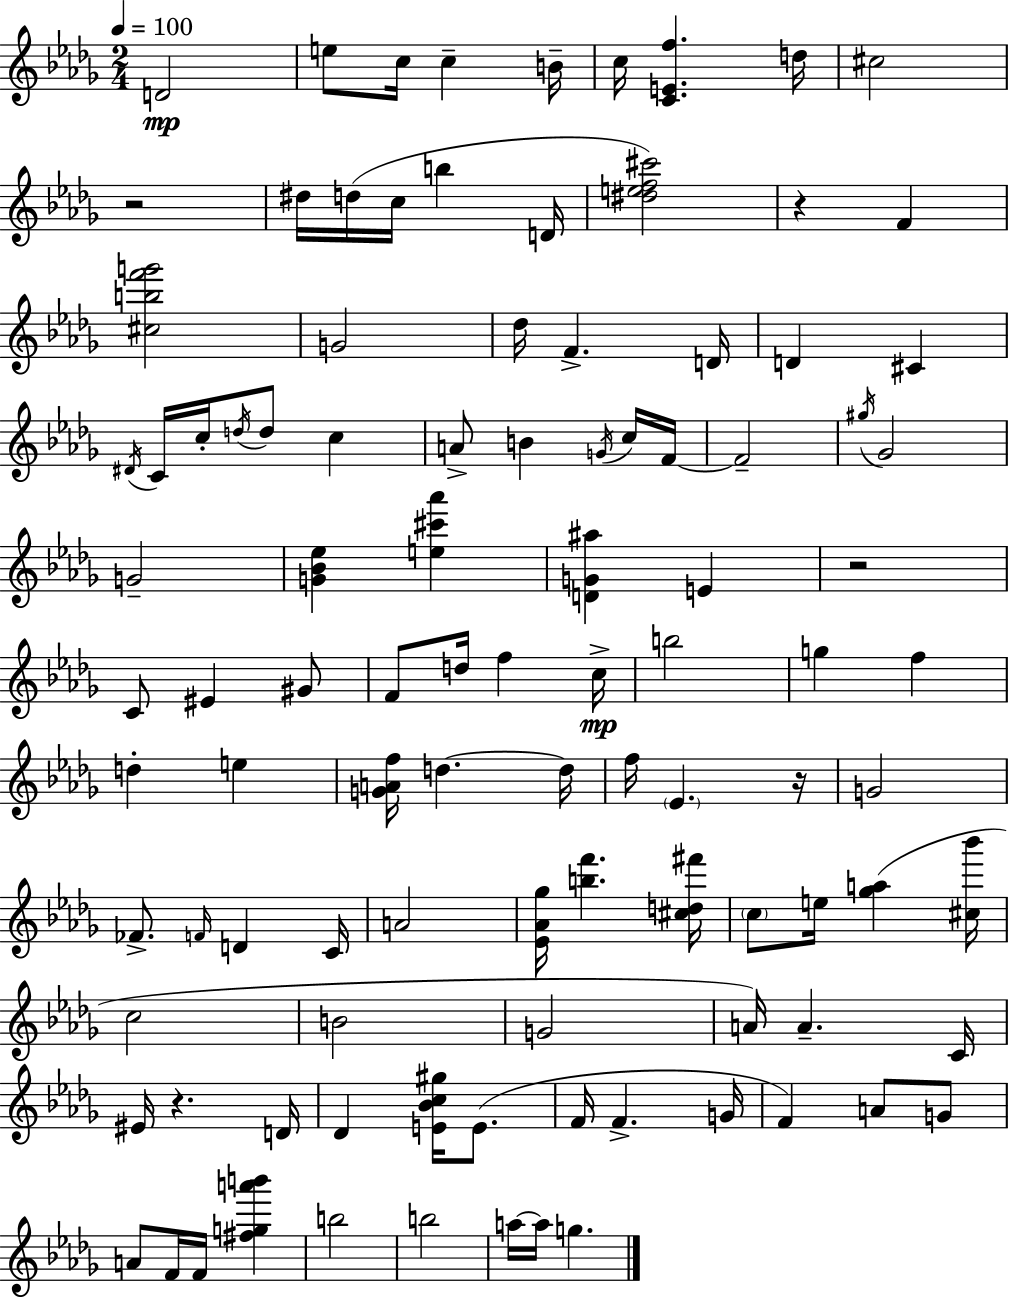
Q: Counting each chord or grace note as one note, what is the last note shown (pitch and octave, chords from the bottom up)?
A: G5